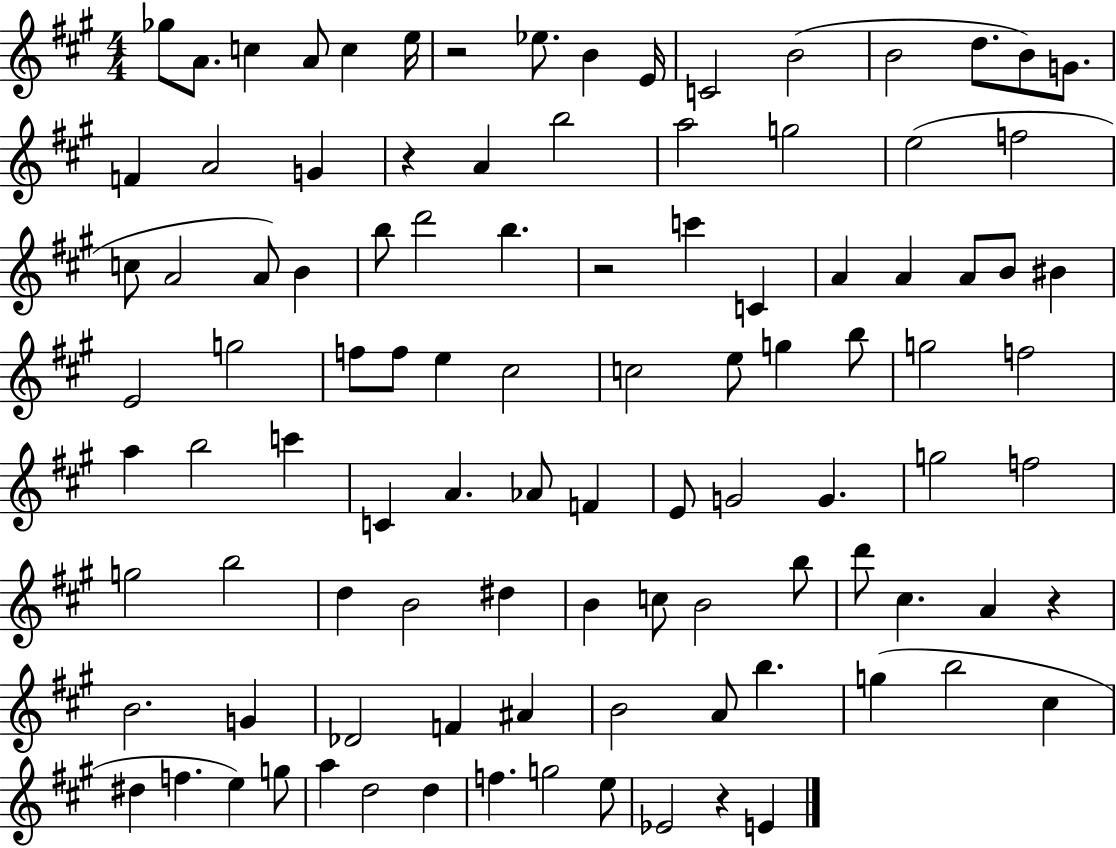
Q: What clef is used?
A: treble